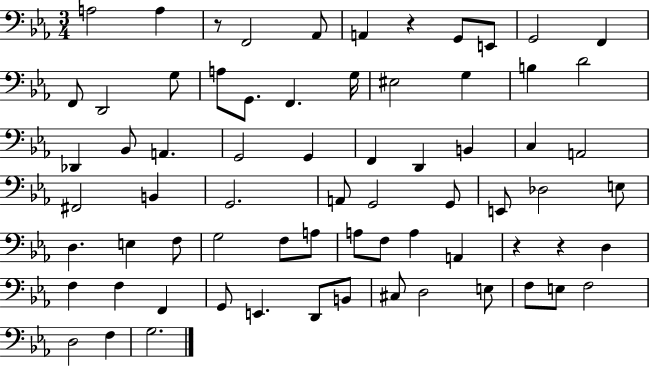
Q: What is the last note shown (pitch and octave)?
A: G3